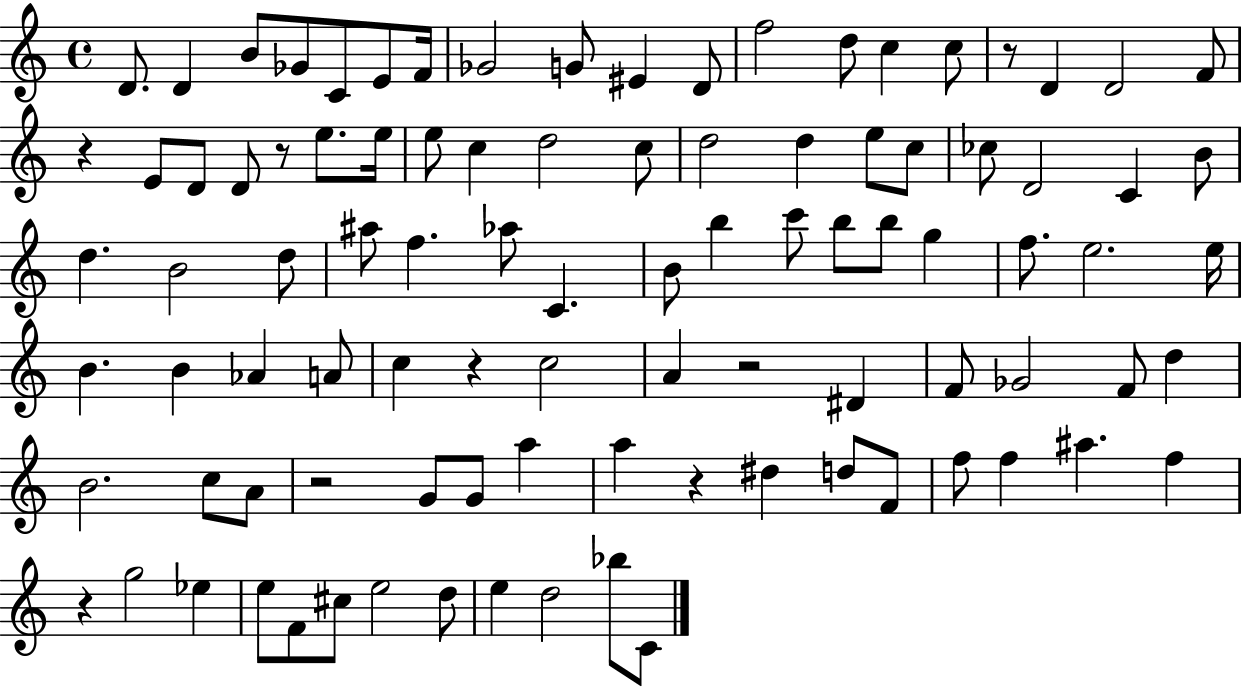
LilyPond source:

{
  \clef treble
  \time 4/4
  \defaultTimeSignature
  \key c \major
  d'8. d'4 b'8 ges'8 c'8 e'8 f'16 | ges'2 g'8 eis'4 d'8 | f''2 d''8 c''4 c''8 | r8 d'4 d'2 f'8 | \break r4 e'8 d'8 d'8 r8 e''8. e''16 | e''8 c''4 d''2 c''8 | d''2 d''4 e''8 c''8 | ces''8 d'2 c'4 b'8 | \break d''4. b'2 d''8 | ais''8 f''4. aes''8 c'4. | b'8 b''4 c'''8 b''8 b''8 g''4 | f''8. e''2. e''16 | \break b'4. b'4 aes'4 a'8 | c''4 r4 c''2 | a'4 r2 dis'4 | f'8 ges'2 f'8 d''4 | \break b'2. c''8 a'8 | r2 g'8 g'8 a''4 | a''4 r4 dis''4 d''8 f'8 | f''8 f''4 ais''4. f''4 | \break r4 g''2 ees''4 | e''8 f'8 cis''8 e''2 d''8 | e''4 d''2 bes''8 c'8 | \bar "|."
}